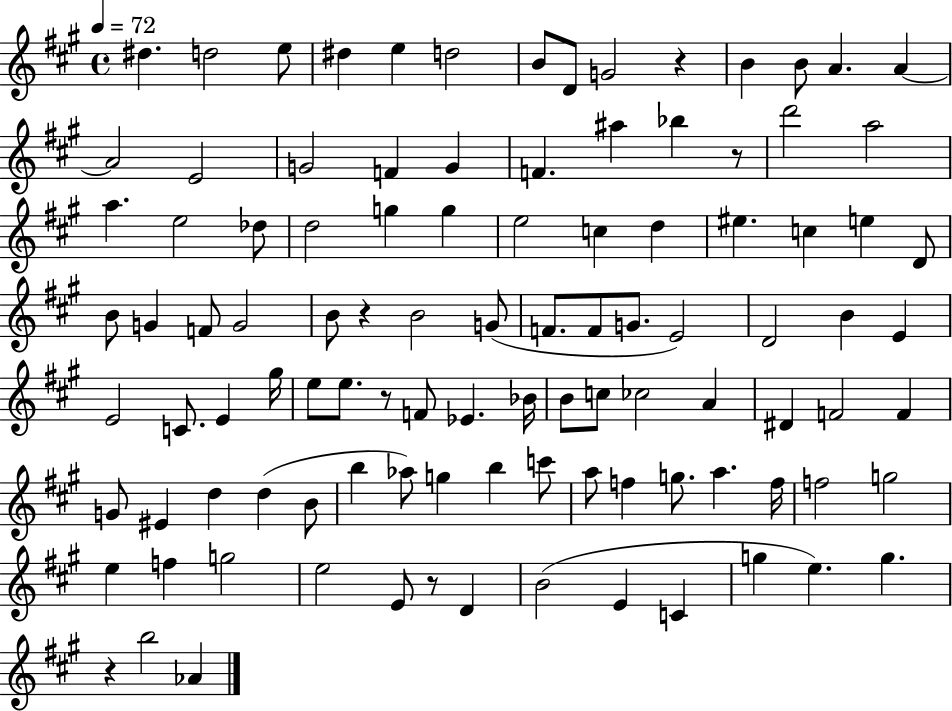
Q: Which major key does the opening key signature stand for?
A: A major